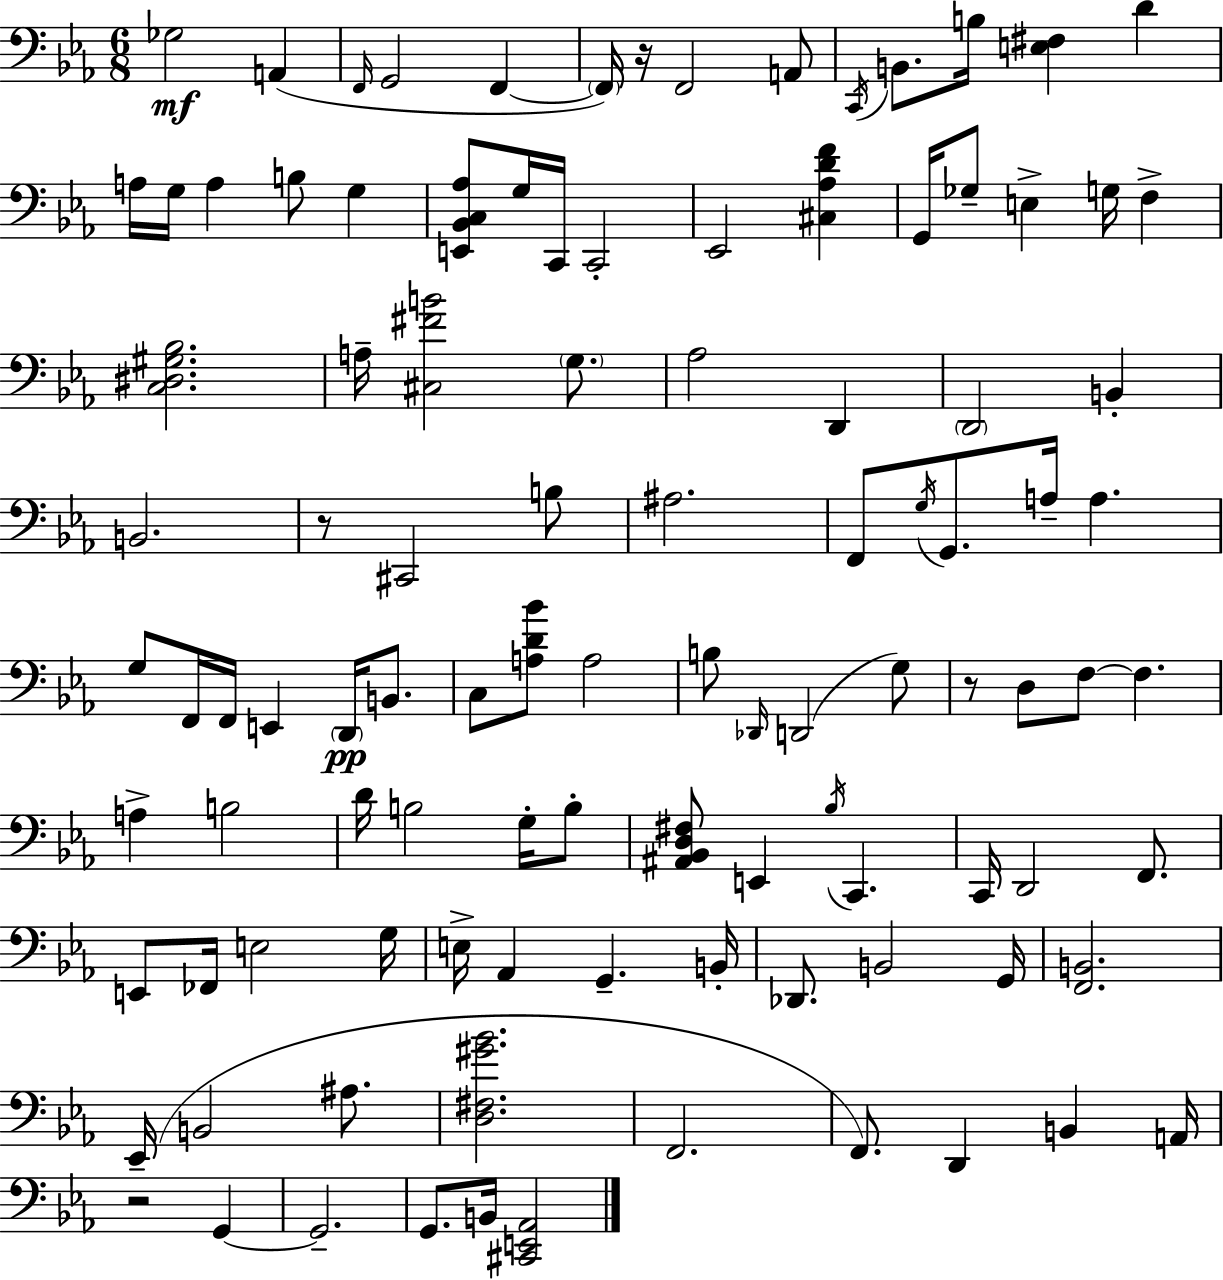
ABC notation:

X:1
T:
M:6/8
L:1/8
K:Eb clef=bass
!mf!_G,4 (=A,,2 | {F,,/2} G,,4 F,,2- | F,,/2) z/2 F,,4 =A,, | {/C,,/2} =B,,3/2 =B,/2 [=E,^F,]2 D2 |
=A,/2 G,/2 =A,2 =B, G,2 | [=E,,B,,C,A,] G,/2 C,,/2 .C,,4 | E,,4 [^C,A,DF]2 | G,,/2 !tenuto!_G, !accent!=E,2 =G,/2 !accent!F,2 |
[C,^D,^G,B,]6 | !tenuto!=A,/2 [^C,^F=B]4 G,3/2 | A,4 D,,2 | D,,4 .=B,,2 |
=B,,6 | z ^C,,4 =B, | ^A,6 | F,, {/G,/2} G,,3/2 !tenuto!=A,/2 =A,3 |
G, F,,/2 F,,/2 =E,,2 !pp!D,,/2 =B,,3/2 | C, [=A,DB] =A,4 | =B, {_D,,/2} (=D,,4 G,) | z D, F,- F,3 |
!accent!=A,2 =B,4 | D/2 =B,4 .G,/2 .=B, | [^A,,B,,D,^F,] =E,,2 {/B,/2} C,,3 | C,,/2 D,,4 F,,3/2 |
=E,, _F,,/2 =E,4 G,/2 | !accent!=E,/2 A,,2 !tenuto!G,,3 .=B,,/2 | _D,,3/2 =B,,4 G,,/2 | [F,,=B,,]6 |
(!tenuto!E,,/2 =B,,4 ^A,3/2 | [D,^F,^GB]6 | F,,6 | F,,3/2) D,,2 =B,,2 =A,,/2 |
z4 G,,2- | !tenuto!G,,6 | G,,3/2 =B,,/2 [^C,,=E,,A,,]4 |]